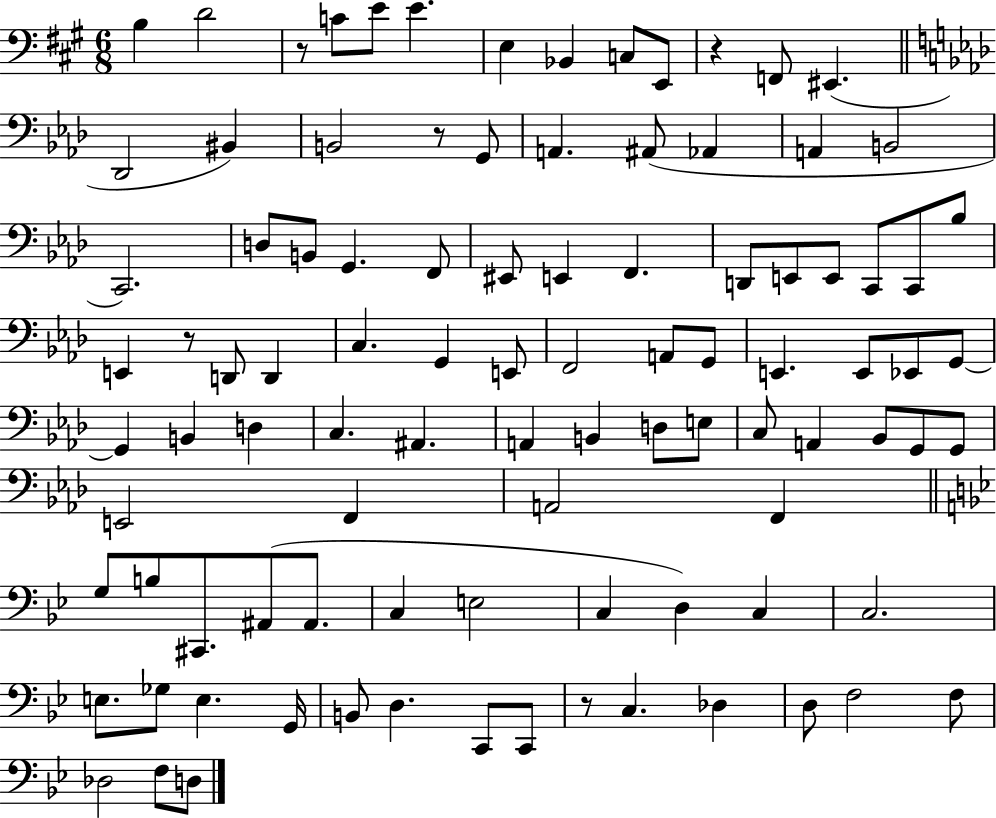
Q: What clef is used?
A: bass